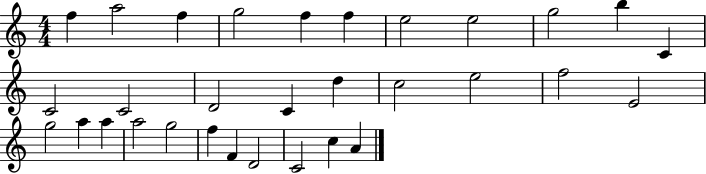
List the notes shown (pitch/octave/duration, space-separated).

F5/q A5/h F5/q G5/h F5/q F5/q E5/h E5/h G5/h B5/q C4/q C4/h C4/h D4/h C4/q D5/q C5/h E5/h F5/h E4/h G5/h A5/q A5/q A5/h G5/h F5/q F4/q D4/h C4/h C5/q A4/q